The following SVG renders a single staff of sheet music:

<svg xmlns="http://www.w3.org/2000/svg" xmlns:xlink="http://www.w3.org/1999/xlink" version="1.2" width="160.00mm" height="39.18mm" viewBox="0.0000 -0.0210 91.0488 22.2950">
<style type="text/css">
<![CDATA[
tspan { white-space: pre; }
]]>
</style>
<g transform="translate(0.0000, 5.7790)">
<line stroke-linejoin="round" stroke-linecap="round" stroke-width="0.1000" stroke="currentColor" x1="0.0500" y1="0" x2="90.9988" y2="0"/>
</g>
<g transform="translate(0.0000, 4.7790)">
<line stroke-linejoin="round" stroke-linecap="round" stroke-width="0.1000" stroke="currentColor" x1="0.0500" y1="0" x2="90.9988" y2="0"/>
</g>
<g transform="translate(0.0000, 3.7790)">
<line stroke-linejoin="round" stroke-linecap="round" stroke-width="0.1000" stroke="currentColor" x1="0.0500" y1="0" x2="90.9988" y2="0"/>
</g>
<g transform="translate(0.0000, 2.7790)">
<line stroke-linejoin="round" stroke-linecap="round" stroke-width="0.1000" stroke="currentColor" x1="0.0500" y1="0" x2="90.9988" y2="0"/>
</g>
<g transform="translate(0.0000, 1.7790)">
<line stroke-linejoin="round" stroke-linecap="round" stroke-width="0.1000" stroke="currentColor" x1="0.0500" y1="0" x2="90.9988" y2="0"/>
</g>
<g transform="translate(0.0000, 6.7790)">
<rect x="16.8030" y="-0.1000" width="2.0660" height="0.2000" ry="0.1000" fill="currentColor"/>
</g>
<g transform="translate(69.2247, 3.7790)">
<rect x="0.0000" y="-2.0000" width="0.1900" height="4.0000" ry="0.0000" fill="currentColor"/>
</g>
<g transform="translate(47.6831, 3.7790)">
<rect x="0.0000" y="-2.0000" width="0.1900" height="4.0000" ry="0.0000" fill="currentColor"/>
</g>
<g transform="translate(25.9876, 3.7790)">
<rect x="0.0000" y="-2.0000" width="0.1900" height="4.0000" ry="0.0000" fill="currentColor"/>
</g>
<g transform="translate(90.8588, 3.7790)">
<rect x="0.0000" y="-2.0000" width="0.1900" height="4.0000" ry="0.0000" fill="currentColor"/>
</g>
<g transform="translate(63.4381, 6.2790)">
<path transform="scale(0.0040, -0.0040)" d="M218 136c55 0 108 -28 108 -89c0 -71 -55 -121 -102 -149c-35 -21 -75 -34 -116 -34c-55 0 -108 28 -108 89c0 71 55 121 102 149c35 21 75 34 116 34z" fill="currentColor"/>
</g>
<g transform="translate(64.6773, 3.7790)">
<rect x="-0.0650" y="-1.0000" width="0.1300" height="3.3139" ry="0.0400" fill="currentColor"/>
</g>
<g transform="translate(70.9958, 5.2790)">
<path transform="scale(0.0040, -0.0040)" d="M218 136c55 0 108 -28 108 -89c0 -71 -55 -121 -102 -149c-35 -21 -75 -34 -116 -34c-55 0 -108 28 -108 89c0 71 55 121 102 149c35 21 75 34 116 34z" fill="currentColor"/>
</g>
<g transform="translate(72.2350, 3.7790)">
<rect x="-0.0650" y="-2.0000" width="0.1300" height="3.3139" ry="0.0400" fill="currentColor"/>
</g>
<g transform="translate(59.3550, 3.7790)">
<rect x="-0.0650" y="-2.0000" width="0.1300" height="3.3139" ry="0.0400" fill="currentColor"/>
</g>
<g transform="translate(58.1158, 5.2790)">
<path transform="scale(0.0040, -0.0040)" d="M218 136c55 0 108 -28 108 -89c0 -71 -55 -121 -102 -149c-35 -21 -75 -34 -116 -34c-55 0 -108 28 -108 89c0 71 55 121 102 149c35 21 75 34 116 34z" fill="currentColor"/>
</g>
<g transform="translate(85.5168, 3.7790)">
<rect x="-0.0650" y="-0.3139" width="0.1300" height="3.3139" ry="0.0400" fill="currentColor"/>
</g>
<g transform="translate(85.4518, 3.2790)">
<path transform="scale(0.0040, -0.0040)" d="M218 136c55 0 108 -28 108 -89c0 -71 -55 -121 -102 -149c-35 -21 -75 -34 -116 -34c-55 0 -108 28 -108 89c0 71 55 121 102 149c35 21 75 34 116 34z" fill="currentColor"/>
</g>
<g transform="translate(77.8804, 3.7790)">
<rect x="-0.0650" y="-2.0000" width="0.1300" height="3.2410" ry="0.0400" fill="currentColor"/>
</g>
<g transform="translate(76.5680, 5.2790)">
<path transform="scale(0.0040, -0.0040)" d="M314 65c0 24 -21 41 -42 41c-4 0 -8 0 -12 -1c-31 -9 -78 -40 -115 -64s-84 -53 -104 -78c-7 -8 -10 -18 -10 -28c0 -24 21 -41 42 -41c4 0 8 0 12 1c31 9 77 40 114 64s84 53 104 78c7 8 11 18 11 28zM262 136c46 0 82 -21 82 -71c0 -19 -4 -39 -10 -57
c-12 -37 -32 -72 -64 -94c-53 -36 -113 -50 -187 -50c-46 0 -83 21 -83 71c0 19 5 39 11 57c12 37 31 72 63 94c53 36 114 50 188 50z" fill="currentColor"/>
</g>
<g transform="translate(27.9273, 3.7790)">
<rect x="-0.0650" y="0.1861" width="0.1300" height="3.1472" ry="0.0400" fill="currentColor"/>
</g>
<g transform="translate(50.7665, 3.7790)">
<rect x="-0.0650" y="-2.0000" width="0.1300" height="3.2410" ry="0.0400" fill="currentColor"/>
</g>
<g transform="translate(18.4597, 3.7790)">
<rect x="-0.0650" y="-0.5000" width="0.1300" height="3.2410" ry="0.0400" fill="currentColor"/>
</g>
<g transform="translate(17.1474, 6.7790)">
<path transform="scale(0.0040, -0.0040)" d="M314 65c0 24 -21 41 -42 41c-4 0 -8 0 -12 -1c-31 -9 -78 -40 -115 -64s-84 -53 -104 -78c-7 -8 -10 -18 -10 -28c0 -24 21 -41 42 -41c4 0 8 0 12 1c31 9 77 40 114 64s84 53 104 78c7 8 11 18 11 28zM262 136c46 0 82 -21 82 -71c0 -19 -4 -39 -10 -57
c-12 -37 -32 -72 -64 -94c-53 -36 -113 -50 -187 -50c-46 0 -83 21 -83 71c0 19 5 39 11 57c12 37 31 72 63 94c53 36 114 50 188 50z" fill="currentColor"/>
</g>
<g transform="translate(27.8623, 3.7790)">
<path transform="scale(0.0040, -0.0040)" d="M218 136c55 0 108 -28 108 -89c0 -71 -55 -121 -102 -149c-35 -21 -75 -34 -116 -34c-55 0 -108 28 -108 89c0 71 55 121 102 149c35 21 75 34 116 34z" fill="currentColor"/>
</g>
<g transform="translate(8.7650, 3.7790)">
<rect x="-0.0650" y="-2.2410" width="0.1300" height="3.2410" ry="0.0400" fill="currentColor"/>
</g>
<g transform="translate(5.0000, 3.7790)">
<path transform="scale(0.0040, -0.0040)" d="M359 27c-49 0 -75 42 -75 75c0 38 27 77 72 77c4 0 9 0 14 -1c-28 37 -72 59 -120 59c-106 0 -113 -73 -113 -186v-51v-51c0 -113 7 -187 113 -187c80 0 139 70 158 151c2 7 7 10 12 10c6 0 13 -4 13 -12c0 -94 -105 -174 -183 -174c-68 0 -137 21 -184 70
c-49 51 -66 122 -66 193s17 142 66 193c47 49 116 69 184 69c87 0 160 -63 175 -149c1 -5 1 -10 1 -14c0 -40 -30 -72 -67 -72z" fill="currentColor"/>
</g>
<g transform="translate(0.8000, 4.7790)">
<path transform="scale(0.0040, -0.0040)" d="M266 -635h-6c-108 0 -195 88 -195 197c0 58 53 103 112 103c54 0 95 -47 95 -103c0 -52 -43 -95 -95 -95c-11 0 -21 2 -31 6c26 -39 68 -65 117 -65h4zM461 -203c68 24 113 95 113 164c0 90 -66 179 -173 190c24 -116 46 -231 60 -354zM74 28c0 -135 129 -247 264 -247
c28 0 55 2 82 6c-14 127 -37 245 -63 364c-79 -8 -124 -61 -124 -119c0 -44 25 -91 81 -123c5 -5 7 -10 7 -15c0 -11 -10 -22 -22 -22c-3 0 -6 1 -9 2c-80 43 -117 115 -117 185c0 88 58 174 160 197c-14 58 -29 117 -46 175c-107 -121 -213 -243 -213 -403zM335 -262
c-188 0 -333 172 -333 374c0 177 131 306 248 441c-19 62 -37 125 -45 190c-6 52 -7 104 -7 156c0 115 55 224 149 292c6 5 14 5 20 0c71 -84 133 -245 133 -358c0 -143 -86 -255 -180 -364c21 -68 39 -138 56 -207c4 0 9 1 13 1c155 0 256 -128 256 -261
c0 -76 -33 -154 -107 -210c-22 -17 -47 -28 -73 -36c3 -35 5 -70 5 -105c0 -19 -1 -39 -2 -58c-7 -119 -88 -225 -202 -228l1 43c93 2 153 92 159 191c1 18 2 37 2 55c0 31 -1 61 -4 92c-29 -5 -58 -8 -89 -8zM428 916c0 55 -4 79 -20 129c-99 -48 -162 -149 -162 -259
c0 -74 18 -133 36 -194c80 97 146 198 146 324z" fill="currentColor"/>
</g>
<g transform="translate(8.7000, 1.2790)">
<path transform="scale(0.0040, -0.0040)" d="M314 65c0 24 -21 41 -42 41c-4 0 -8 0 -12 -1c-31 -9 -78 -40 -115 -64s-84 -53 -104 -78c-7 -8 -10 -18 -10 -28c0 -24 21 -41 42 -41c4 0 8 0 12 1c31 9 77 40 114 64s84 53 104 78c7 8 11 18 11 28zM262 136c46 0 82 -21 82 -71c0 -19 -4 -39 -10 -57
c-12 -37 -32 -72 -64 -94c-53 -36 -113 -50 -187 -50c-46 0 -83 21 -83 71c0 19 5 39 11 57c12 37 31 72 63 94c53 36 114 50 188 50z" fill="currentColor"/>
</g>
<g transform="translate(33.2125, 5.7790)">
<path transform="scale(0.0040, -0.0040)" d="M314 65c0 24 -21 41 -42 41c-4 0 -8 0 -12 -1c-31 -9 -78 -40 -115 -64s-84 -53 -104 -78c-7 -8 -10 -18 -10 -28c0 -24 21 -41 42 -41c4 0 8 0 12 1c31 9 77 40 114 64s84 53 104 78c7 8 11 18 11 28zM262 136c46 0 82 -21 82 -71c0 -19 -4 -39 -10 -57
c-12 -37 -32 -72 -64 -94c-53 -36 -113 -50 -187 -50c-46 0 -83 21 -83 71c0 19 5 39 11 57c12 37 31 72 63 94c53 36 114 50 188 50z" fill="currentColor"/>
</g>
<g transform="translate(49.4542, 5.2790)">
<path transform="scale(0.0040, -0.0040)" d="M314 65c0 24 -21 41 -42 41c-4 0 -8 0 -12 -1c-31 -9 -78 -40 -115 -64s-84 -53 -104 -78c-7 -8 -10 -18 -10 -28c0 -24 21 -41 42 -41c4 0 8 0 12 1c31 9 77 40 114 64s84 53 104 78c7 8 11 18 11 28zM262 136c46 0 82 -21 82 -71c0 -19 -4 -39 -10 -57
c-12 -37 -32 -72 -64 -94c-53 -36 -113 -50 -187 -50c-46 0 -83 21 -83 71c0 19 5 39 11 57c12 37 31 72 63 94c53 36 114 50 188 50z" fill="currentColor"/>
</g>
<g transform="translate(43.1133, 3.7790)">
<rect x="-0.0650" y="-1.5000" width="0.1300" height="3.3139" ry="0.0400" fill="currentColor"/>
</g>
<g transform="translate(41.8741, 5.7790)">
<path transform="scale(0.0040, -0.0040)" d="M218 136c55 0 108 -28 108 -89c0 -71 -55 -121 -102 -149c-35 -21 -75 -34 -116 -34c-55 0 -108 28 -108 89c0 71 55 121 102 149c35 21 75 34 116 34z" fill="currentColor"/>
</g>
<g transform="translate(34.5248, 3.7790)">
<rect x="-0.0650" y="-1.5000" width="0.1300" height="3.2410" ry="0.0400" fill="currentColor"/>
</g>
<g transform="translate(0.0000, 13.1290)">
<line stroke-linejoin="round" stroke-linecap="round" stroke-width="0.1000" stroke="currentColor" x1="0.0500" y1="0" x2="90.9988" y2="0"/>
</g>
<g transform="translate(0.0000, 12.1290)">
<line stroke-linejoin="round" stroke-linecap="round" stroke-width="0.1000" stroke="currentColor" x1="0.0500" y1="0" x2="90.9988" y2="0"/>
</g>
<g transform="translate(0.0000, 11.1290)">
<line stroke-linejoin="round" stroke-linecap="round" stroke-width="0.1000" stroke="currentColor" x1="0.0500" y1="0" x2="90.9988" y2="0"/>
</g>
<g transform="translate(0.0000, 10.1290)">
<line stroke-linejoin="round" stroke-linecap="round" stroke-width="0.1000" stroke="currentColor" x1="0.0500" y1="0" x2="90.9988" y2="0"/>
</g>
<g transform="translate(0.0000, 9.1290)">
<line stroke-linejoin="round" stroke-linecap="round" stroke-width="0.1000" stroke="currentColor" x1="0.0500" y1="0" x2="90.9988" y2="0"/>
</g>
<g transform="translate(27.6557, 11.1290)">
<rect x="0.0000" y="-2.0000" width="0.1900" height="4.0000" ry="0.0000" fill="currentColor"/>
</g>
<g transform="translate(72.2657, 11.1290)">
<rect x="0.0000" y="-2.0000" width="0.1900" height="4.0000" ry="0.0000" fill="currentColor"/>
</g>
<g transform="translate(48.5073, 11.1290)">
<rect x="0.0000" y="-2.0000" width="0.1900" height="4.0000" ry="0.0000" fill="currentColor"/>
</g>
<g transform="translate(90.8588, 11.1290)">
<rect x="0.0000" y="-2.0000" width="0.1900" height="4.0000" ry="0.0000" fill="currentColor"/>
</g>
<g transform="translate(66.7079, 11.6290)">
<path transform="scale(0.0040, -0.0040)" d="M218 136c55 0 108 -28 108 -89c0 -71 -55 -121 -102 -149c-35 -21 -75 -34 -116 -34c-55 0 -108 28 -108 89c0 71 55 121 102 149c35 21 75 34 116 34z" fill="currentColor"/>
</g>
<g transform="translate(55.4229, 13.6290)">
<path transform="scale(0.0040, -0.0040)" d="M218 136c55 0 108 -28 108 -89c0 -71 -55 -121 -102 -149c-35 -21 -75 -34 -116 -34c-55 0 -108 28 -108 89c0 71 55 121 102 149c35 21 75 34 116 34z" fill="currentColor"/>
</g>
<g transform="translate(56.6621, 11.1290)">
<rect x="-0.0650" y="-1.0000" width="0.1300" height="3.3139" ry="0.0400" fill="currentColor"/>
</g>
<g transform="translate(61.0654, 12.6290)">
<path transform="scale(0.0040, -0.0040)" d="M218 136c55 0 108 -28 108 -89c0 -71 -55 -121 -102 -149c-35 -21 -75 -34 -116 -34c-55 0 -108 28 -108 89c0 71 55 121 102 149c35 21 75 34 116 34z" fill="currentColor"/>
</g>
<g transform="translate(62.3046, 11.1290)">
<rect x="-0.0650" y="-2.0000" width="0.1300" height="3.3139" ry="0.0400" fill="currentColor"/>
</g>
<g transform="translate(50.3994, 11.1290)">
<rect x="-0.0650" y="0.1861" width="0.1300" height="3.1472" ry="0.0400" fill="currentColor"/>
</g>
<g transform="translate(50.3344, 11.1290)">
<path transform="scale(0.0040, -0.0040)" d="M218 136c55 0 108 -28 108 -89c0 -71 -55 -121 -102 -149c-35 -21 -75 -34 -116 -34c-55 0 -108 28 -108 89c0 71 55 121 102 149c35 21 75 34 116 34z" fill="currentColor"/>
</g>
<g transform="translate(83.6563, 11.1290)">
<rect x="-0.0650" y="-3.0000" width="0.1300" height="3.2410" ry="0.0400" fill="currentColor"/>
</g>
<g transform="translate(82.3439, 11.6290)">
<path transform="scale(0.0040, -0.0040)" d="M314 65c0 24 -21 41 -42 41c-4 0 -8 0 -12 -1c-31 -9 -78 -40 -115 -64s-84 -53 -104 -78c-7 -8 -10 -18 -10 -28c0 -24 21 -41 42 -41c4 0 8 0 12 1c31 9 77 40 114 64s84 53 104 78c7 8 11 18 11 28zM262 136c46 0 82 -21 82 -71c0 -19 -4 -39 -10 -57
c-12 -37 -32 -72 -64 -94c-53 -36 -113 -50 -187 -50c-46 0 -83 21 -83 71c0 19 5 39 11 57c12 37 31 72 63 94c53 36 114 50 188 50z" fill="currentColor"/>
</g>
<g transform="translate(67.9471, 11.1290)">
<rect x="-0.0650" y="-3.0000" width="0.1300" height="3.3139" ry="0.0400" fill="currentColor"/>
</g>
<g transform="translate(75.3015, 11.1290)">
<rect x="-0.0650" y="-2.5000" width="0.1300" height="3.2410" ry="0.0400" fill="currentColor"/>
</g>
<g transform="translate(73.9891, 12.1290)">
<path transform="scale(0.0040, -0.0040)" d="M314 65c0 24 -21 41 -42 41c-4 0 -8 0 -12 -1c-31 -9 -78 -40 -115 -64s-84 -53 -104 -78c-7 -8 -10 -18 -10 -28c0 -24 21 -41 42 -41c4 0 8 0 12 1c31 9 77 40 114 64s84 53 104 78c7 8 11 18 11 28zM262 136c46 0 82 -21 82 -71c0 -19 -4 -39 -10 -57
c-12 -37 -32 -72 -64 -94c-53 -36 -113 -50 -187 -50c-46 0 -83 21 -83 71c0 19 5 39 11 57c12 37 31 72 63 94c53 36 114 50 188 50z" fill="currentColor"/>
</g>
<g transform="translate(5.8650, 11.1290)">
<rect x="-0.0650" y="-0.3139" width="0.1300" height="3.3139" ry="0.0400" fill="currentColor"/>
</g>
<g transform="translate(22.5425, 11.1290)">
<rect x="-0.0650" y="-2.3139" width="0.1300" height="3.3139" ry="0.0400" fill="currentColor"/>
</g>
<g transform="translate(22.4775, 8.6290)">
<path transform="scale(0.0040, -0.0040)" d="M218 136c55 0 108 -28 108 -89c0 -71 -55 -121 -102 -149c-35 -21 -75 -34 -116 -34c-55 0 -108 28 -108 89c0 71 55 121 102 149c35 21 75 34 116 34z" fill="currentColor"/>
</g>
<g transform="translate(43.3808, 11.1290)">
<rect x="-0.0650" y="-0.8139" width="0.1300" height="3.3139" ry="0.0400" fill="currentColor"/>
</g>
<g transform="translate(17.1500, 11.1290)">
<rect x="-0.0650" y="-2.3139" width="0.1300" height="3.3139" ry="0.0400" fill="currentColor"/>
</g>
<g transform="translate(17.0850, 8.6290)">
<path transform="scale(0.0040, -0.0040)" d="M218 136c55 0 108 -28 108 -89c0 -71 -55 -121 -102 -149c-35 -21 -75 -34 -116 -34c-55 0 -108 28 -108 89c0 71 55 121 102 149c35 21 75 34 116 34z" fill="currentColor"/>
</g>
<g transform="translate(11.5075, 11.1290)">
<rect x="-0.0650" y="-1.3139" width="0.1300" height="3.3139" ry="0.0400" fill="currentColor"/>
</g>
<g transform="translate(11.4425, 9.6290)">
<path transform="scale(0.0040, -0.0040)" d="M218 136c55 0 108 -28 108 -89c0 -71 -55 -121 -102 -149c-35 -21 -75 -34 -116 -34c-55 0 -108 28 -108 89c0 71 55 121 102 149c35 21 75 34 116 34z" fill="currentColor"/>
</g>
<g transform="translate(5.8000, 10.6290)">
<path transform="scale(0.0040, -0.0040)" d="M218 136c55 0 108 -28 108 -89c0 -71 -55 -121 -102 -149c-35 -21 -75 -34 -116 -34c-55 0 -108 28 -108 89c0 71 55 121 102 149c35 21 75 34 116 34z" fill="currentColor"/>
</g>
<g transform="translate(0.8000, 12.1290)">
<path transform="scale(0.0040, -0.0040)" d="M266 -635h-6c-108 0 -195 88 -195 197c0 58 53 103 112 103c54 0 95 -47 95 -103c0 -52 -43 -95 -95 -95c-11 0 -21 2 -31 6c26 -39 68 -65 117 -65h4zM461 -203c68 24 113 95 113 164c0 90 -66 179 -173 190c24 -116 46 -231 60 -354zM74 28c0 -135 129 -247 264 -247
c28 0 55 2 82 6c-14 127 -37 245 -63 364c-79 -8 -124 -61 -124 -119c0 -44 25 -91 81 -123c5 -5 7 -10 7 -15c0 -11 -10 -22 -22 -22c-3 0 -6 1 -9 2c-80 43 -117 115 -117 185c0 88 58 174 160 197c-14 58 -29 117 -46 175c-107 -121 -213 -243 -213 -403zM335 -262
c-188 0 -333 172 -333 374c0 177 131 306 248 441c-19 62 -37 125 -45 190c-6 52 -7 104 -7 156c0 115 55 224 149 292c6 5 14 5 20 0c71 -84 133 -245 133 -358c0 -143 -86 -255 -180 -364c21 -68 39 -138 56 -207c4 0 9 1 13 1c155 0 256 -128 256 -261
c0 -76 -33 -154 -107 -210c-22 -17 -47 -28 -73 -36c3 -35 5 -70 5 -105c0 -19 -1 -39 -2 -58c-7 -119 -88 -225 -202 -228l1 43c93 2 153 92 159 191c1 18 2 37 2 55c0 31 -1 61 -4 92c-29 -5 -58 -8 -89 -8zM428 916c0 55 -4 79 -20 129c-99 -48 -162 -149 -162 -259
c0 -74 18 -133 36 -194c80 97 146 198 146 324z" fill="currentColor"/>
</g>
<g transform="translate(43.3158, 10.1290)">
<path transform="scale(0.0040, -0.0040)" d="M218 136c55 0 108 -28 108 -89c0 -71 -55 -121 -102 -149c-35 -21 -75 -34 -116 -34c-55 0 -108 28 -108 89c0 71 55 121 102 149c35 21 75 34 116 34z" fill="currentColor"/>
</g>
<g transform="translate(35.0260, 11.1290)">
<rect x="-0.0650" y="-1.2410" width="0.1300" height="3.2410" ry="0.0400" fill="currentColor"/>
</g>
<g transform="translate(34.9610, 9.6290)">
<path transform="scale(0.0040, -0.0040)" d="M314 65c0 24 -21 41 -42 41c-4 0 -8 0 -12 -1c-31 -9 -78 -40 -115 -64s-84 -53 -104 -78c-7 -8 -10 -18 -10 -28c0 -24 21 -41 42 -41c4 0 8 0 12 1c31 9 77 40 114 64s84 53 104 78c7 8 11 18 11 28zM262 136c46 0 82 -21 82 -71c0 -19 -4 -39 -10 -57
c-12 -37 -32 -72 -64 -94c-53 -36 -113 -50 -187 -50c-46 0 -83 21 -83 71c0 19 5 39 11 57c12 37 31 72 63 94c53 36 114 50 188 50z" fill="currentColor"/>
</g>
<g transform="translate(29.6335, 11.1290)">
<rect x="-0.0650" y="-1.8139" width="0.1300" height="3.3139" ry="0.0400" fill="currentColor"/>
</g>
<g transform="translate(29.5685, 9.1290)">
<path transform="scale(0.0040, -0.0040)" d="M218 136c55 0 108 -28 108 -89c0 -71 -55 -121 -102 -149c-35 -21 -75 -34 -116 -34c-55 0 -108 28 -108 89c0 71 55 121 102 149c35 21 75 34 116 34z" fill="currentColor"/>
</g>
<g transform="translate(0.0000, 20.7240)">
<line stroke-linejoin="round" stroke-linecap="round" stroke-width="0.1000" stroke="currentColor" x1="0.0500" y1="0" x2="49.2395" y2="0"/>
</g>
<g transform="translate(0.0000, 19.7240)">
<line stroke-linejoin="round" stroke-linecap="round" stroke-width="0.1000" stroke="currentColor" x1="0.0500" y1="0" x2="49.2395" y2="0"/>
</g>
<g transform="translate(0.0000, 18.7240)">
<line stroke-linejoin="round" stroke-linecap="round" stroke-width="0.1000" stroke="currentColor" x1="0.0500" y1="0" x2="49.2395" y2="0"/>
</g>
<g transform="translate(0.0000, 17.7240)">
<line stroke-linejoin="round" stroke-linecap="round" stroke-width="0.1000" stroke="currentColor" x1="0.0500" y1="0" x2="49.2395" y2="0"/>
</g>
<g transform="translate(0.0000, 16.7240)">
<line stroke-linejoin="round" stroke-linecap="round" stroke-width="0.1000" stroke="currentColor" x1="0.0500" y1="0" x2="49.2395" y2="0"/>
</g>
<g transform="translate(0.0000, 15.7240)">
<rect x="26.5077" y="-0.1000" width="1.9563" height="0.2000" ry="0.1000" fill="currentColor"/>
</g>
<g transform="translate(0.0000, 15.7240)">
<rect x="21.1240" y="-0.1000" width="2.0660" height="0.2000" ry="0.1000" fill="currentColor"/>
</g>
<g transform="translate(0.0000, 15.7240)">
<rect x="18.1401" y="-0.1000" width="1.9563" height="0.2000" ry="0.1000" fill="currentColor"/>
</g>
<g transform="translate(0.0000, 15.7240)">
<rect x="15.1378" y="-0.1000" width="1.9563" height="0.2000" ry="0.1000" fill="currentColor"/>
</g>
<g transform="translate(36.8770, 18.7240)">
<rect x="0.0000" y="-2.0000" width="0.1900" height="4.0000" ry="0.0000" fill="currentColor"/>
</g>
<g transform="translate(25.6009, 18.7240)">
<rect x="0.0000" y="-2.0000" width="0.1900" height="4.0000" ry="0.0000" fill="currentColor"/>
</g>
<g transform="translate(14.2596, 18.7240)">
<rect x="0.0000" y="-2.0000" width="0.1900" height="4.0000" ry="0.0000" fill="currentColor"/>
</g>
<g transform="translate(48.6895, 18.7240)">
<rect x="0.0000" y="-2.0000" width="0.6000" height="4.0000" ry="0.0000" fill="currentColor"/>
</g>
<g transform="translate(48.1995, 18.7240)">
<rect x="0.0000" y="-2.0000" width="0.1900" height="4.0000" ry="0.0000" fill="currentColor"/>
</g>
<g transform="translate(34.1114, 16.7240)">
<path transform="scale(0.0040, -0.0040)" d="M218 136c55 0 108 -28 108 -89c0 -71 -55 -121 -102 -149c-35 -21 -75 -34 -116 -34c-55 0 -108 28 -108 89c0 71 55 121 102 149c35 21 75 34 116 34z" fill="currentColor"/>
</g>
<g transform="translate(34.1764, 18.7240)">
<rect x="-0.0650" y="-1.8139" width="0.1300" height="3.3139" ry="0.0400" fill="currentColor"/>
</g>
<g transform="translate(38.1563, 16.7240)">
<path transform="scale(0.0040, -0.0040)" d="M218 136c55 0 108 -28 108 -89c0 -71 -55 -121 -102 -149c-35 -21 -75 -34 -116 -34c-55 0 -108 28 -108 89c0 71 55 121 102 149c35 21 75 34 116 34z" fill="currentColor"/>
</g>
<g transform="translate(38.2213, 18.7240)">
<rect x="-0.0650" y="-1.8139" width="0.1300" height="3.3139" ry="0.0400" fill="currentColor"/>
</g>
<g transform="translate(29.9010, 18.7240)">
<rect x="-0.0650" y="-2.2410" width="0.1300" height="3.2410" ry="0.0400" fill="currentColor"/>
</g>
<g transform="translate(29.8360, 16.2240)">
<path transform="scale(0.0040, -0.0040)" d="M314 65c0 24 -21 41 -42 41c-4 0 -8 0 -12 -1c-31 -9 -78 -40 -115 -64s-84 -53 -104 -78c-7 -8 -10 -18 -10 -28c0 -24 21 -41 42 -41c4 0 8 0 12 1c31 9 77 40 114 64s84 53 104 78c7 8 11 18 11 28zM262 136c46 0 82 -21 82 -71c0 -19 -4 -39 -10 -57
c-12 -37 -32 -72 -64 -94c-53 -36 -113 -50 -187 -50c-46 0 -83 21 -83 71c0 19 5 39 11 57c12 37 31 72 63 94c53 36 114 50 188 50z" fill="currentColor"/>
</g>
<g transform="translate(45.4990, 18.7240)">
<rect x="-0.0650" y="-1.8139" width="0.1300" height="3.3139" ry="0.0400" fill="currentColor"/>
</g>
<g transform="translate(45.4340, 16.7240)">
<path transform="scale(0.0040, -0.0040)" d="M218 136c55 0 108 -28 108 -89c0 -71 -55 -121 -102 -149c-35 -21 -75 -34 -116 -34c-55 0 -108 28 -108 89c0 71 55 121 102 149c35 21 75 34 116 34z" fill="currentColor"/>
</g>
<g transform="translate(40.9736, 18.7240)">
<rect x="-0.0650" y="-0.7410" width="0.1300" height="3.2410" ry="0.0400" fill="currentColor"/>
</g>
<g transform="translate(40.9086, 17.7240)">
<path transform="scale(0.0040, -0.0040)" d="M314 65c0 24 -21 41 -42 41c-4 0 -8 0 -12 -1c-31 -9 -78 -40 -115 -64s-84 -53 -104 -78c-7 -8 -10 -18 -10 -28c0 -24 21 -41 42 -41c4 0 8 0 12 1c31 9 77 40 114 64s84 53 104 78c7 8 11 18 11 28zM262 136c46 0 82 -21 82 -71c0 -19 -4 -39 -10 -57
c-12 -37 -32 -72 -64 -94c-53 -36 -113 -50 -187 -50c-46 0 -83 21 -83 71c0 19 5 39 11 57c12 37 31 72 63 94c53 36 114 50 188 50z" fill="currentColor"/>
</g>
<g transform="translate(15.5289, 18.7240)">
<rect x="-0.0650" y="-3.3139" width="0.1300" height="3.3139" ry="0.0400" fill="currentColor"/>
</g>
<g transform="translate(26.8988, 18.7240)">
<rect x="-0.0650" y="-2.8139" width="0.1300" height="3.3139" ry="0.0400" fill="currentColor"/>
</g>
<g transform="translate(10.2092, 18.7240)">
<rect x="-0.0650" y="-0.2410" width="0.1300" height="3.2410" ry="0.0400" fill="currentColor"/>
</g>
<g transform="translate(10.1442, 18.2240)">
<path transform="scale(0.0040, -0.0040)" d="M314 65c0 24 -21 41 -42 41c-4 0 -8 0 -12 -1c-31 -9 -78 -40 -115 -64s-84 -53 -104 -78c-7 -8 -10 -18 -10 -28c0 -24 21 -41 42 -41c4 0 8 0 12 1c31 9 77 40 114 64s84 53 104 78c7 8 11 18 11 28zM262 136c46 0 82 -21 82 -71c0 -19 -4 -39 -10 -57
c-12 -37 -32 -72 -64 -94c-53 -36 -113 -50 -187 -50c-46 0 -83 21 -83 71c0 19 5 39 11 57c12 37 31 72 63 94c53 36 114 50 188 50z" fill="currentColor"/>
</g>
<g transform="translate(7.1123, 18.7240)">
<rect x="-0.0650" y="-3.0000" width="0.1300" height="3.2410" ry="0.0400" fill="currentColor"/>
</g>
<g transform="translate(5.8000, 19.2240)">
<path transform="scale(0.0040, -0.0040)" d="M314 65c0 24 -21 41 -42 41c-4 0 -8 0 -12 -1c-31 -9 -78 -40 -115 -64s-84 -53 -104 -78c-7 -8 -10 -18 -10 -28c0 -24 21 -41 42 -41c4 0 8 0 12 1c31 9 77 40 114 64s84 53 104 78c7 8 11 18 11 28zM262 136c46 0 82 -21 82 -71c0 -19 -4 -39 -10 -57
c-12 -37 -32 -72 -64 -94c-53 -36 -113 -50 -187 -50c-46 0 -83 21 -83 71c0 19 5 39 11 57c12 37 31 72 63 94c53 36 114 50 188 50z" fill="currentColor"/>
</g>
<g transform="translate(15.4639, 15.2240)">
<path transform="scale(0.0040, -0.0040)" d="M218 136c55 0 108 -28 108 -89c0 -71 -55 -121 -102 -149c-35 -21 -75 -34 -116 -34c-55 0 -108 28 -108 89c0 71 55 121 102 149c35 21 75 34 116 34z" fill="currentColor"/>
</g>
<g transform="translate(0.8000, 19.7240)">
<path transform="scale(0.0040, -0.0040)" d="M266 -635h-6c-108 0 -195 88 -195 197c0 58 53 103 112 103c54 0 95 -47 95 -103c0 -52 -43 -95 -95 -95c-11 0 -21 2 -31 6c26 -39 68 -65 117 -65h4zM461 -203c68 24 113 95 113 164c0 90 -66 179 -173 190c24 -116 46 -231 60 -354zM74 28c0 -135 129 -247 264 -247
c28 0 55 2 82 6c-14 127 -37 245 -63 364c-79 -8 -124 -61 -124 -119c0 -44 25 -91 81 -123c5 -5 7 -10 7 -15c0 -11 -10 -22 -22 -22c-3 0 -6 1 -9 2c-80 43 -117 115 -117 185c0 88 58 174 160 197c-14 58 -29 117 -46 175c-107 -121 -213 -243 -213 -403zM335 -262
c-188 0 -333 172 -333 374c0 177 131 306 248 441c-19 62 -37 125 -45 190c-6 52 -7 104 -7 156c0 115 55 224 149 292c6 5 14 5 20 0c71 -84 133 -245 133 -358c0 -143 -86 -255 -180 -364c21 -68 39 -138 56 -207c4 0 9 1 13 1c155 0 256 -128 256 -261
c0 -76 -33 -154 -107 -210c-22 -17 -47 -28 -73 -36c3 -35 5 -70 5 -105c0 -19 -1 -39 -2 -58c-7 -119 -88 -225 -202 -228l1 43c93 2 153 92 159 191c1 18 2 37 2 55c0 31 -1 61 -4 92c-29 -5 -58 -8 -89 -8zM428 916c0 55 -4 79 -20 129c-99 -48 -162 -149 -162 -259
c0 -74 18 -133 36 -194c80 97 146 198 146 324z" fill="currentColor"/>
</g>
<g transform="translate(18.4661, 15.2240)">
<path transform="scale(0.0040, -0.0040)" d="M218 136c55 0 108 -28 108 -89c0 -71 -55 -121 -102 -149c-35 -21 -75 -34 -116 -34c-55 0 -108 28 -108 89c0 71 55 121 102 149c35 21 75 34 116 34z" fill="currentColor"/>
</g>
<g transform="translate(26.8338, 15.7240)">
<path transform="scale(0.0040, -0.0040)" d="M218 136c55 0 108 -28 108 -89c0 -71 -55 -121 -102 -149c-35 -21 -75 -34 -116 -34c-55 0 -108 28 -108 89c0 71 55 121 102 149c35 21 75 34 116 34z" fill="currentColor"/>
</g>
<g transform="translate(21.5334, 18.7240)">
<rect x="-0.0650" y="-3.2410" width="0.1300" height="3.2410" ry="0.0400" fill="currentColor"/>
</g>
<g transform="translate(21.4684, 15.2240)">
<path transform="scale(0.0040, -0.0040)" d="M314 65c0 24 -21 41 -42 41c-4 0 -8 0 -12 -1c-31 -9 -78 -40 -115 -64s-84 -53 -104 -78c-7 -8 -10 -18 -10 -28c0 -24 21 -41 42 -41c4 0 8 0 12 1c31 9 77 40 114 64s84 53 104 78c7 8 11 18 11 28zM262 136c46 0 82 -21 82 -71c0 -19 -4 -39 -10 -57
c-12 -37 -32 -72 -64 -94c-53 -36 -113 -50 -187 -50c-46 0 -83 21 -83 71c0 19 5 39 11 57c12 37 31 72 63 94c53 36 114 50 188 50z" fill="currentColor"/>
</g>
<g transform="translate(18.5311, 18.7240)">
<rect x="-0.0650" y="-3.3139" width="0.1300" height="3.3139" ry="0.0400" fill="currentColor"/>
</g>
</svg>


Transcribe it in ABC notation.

X:1
T:
M:C
L:1/8
K:C
g4 C4 | B2 E4 E2 | F4 F2 D2 | F2 F4 c2 |
c2 e2 g2 g2 | f2 e4 d2 | B2 D2 F2 A2 | G4 A4 |
A4 c4 | b2 b2 b4 | a2 g4 f2 | f2 d4 f2 |]